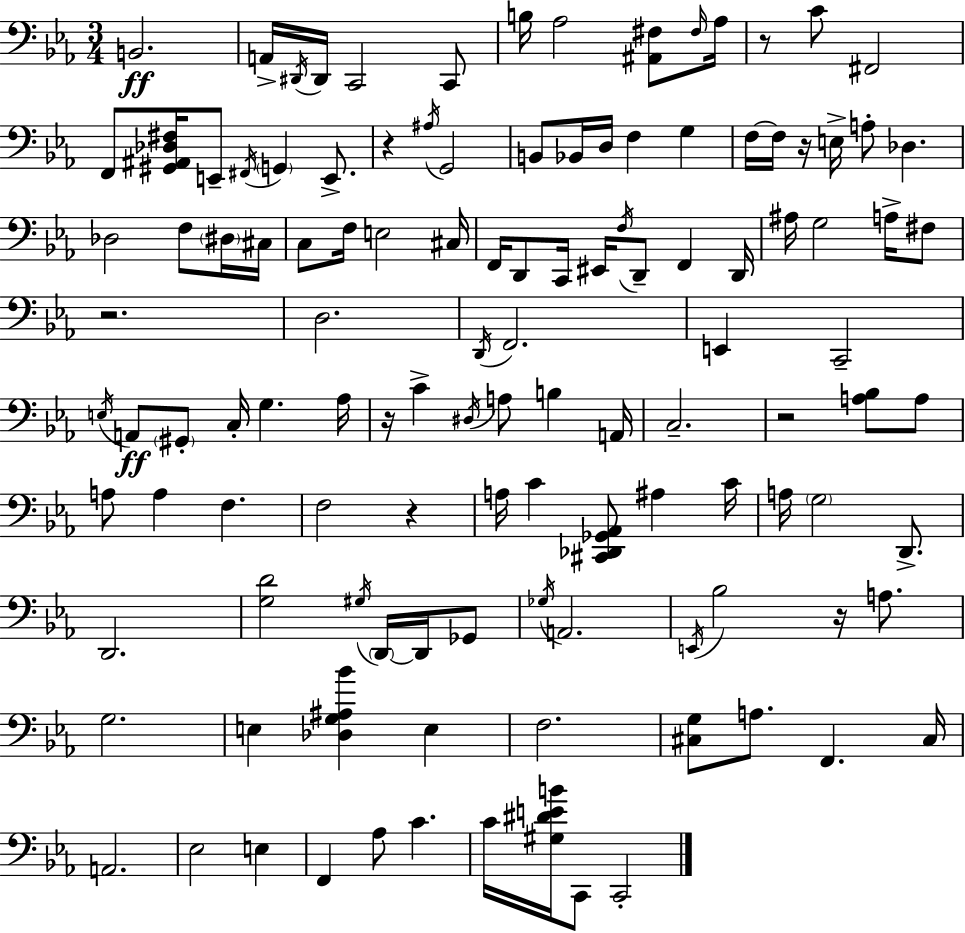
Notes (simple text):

B2/h. A2/s {D#2/s} D#2/s C2/h C2/e B3/s Ab3/h [A#2,F#3]/e {F#3/s} Ab3/s R/e C4/e F#2/h F2/e [G#2,A#2,Db3,F#3]/s E2/e {F#2/s} G2/q E2/e. R/q {A#3/s} G2/h B2/e Bb2/s D3/s F3/q G3/q F3/s F3/s R/s E3/s A3/e Db3/q. Db3/h F3/e D#3/s C#3/s C3/e F3/s E3/h C#3/s F2/s D2/e C2/s E#2/s {F3/s} D2/e F2/q D2/s A#3/s G3/h A3/s F#3/e R/h. D3/h. {D2/s} F2/h. E2/q C2/h {E3/s} A2/e G#2/e C3/s G3/q. Ab3/s R/s C4/q {D#3/s} A3/e B3/q A2/s C3/h. R/h [A3,Bb3]/e A3/e A3/e A3/q F3/q. F3/h R/q A3/s C4/q [C#2,Db2,Gb2,Ab2]/e A#3/q C4/s A3/s G3/h D2/e. D2/h. [G3,D4]/h {G#3/s} D2/s D2/s Gb2/e {Gb3/s} A2/h. {E2/s} Bb3/h R/s A3/e. G3/h. E3/q [Db3,G3,A#3,Bb4]/q E3/q F3/h. [C#3,G3]/e A3/e. F2/q. C#3/s A2/h. Eb3/h E3/q F2/q Ab3/e C4/q. C4/s [G#3,D#4,E4,B4]/s C2/e C2/h